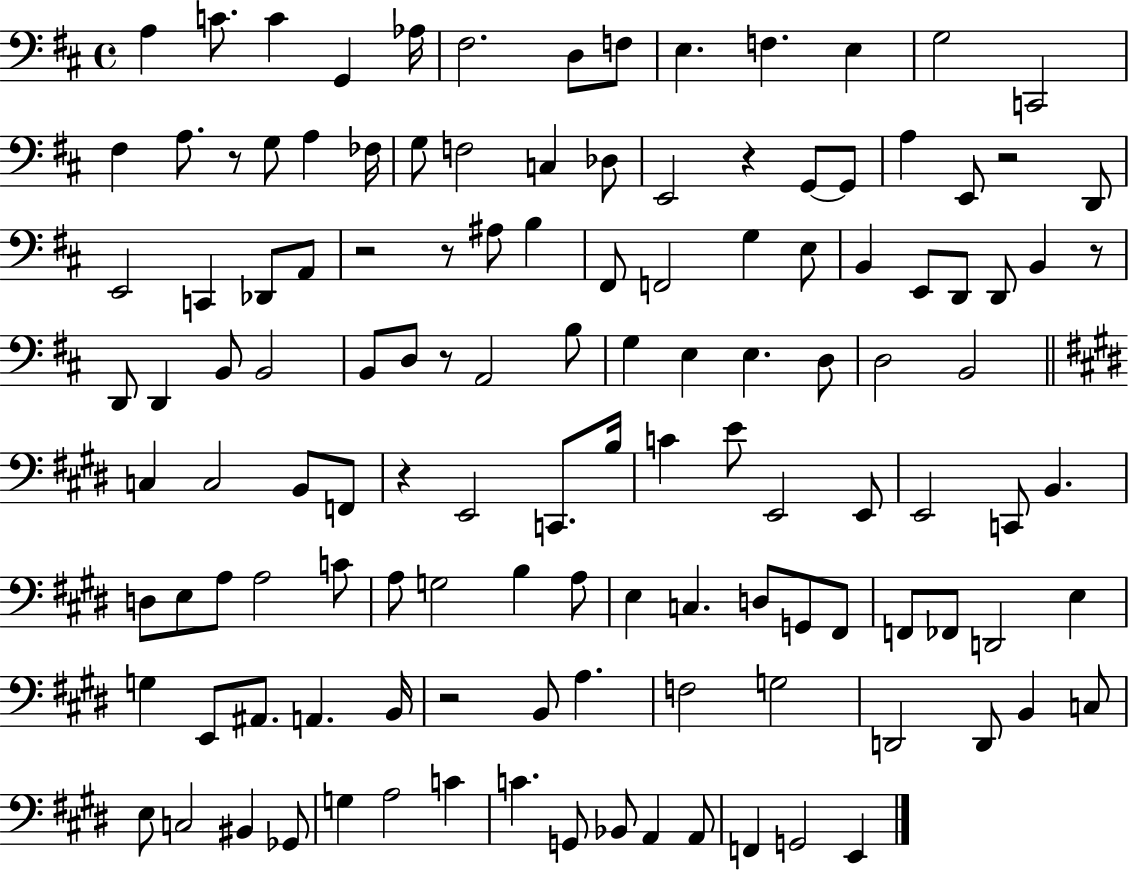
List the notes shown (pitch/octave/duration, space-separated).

A3/q C4/e. C4/q G2/q Ab3/s F#3/h. D3/e F3/e E3/q. F3/q. E3/q G3/h C2/h F#3/q A3/e. R/e G3/e A3/q Fb3/s G3/e F3/h C3/q Db3/e E2/h R/q G2/e G2/e A3/q E2/e R/h D2/e E2/h C2/q Db2/e A2/e R/h R/e A#3/e B3/q F#2/e F2/h G3/q E3/e B2/q E2/e D2/e D2/e B2/q R/e D2/e D2/q B2/e B2/h B2/e D3/e R/e A2/h B3/e G3/q E3/q E3/q. D3/e D3/h B2/h C3/q C3/h B2/e F2/e R/q E2/h C2/e. B3/s C4/q E4/e E2/h E2/e E2/h C2/e B2/q. D3/e E3/e A3/e A3/h C4/e A3/e G3/h B3/q A3/e E3/q C3/q. D3/e G2/e F#2/e F2/e Fb2/e D2/h E3/q G3/q E2/e A#2/e. A2/q. B2/s R/h B2/e A3/q. F3/h G3/h D2/h D2/e B2/q C3/e E3/e C3/h B#2/q Gb2/e G3/q A3/h C4/q C4/q. G2/e Bb2/e A2/q A2/e F2/q G2/h E2/q